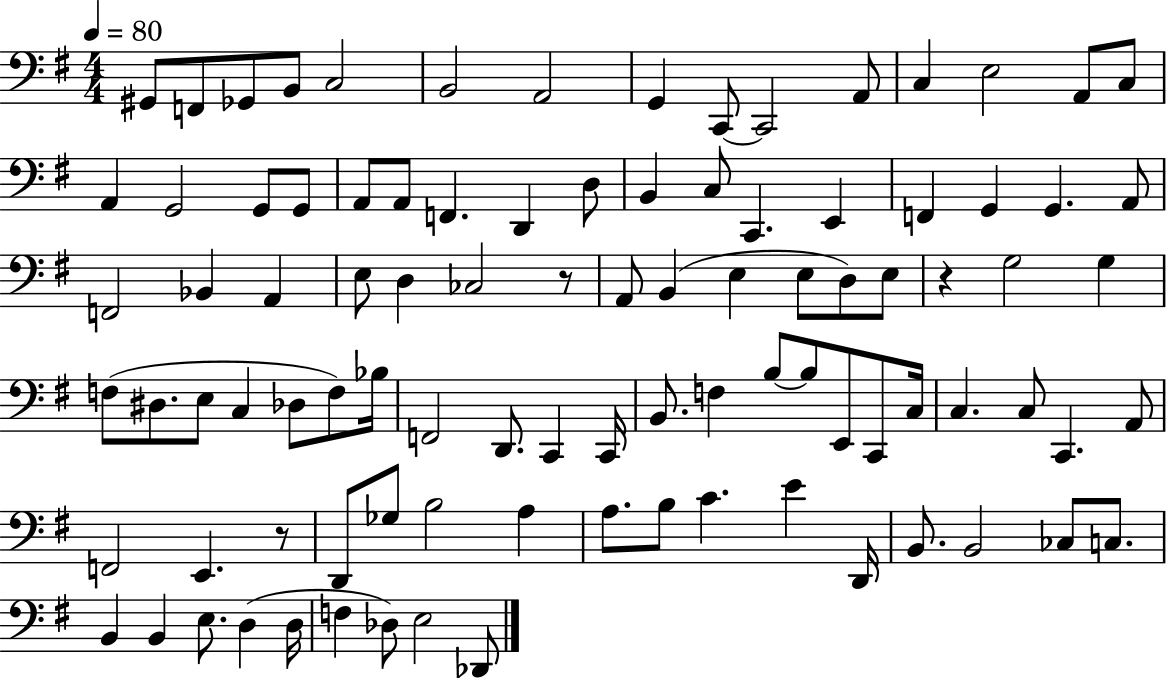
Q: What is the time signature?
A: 4/4